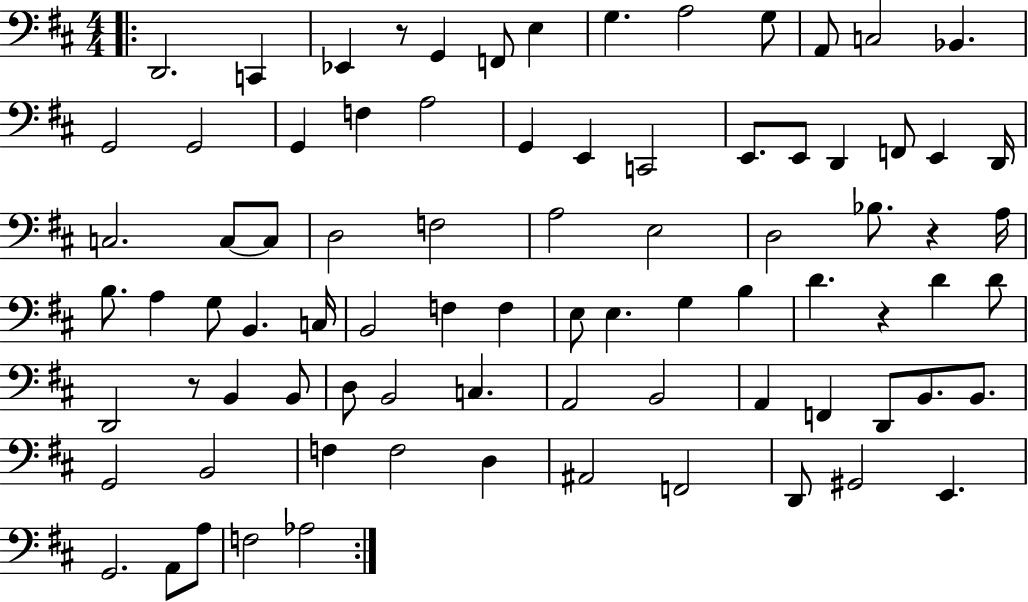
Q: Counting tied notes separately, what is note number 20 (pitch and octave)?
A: C2